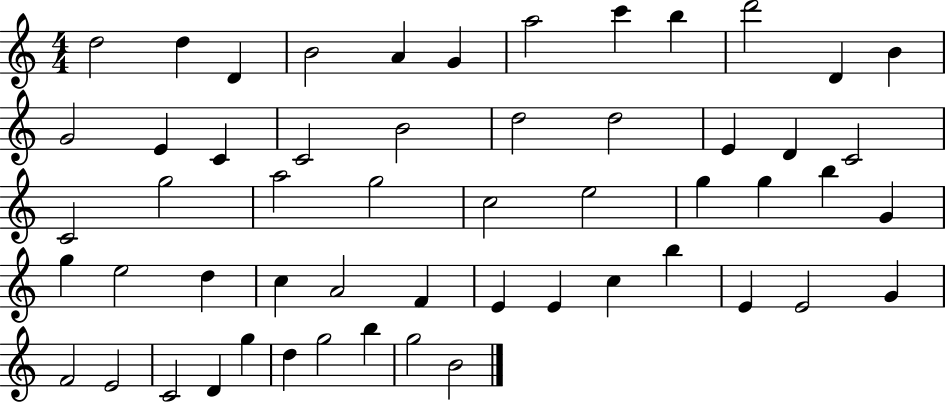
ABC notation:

X:1
T:
M:4/4
L:1/8
K:C
d4 d2 D2 | B4 A2 G2 | a4 c'2 b2 | d'4 D2 B2 |
G4 E2 C2 | C4 B4 | d4 d4 | E2 D2 C4 |
C4 g4 | a4 g4 | c4 e4 | g2 g2 b2 G2 |
g2 e4 d2 | c2 A4 F2 | E2 E2 c2 b2 | E2 E4 G2 |
F4 E4 | C4 D2 g2 | d2 g4 b2 | g4 B4 |]